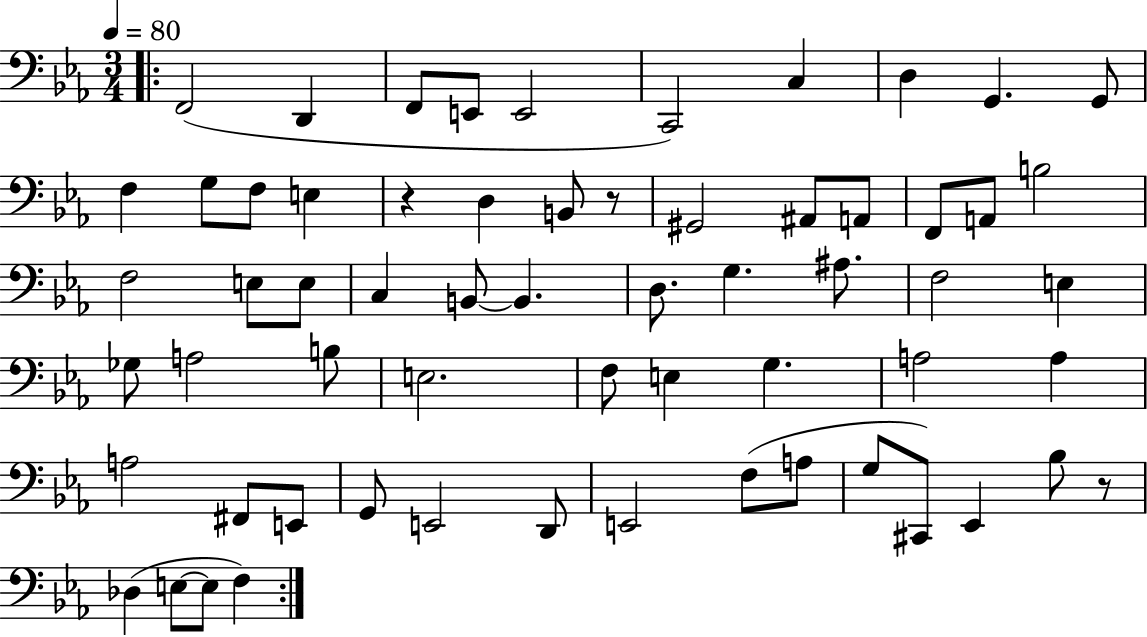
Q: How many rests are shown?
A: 3